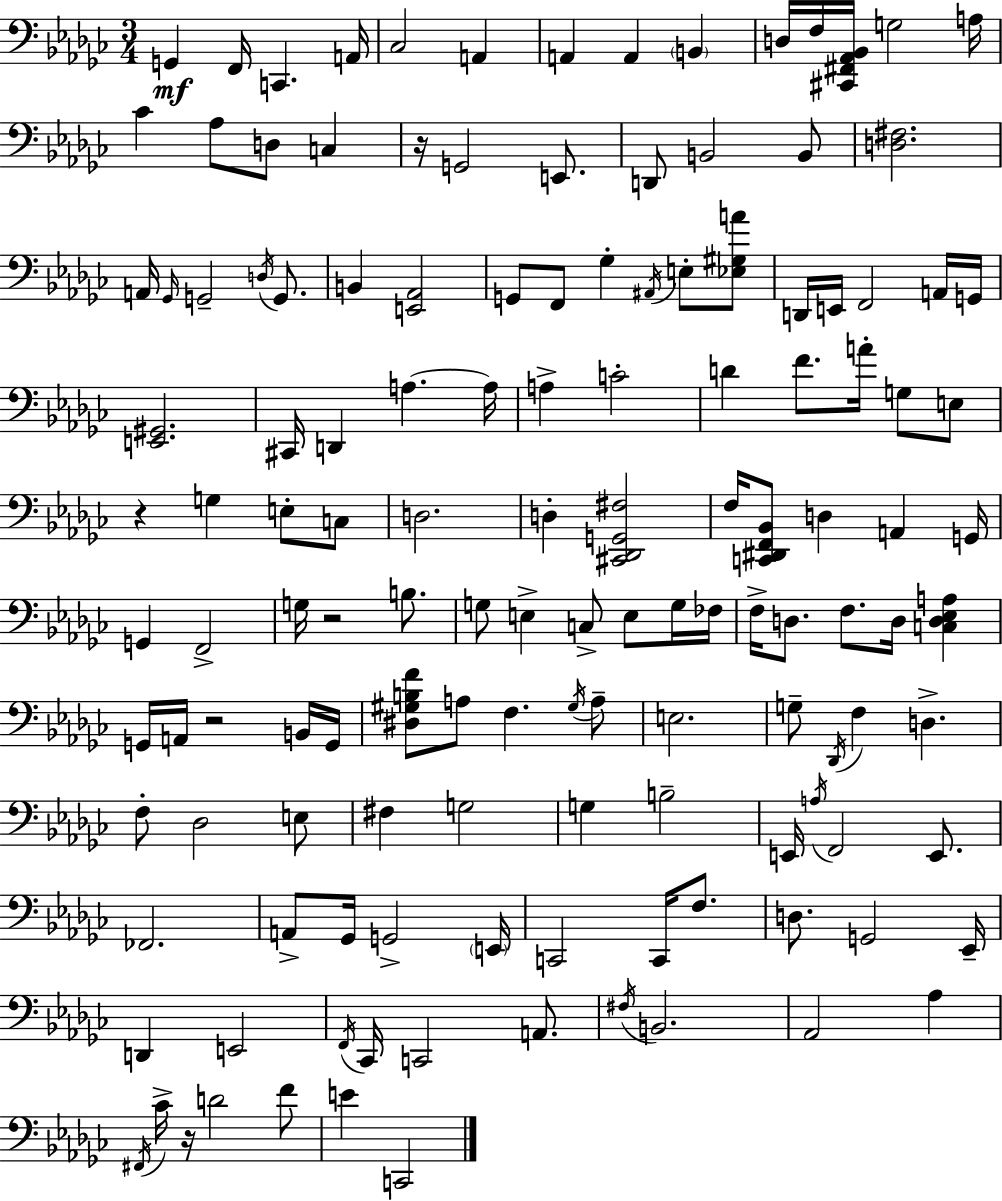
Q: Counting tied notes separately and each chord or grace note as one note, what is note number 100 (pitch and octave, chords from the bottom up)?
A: G3